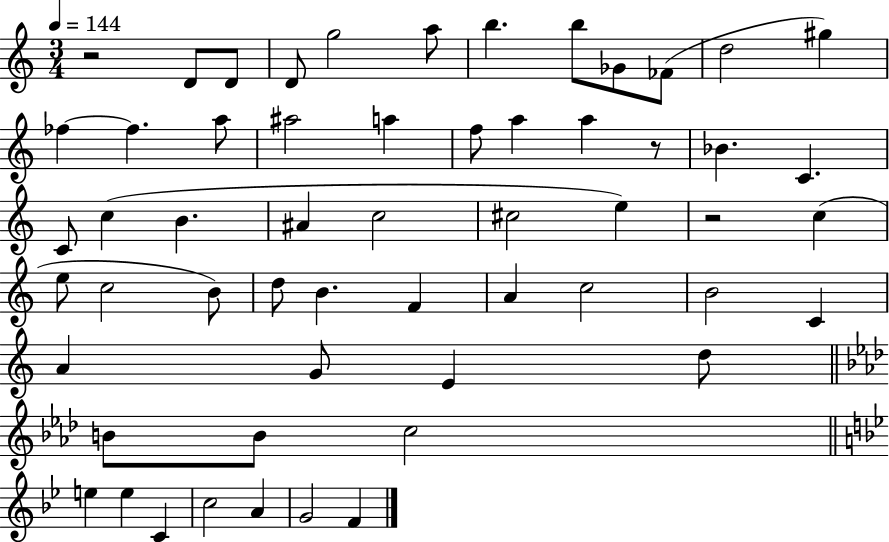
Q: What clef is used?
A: treble